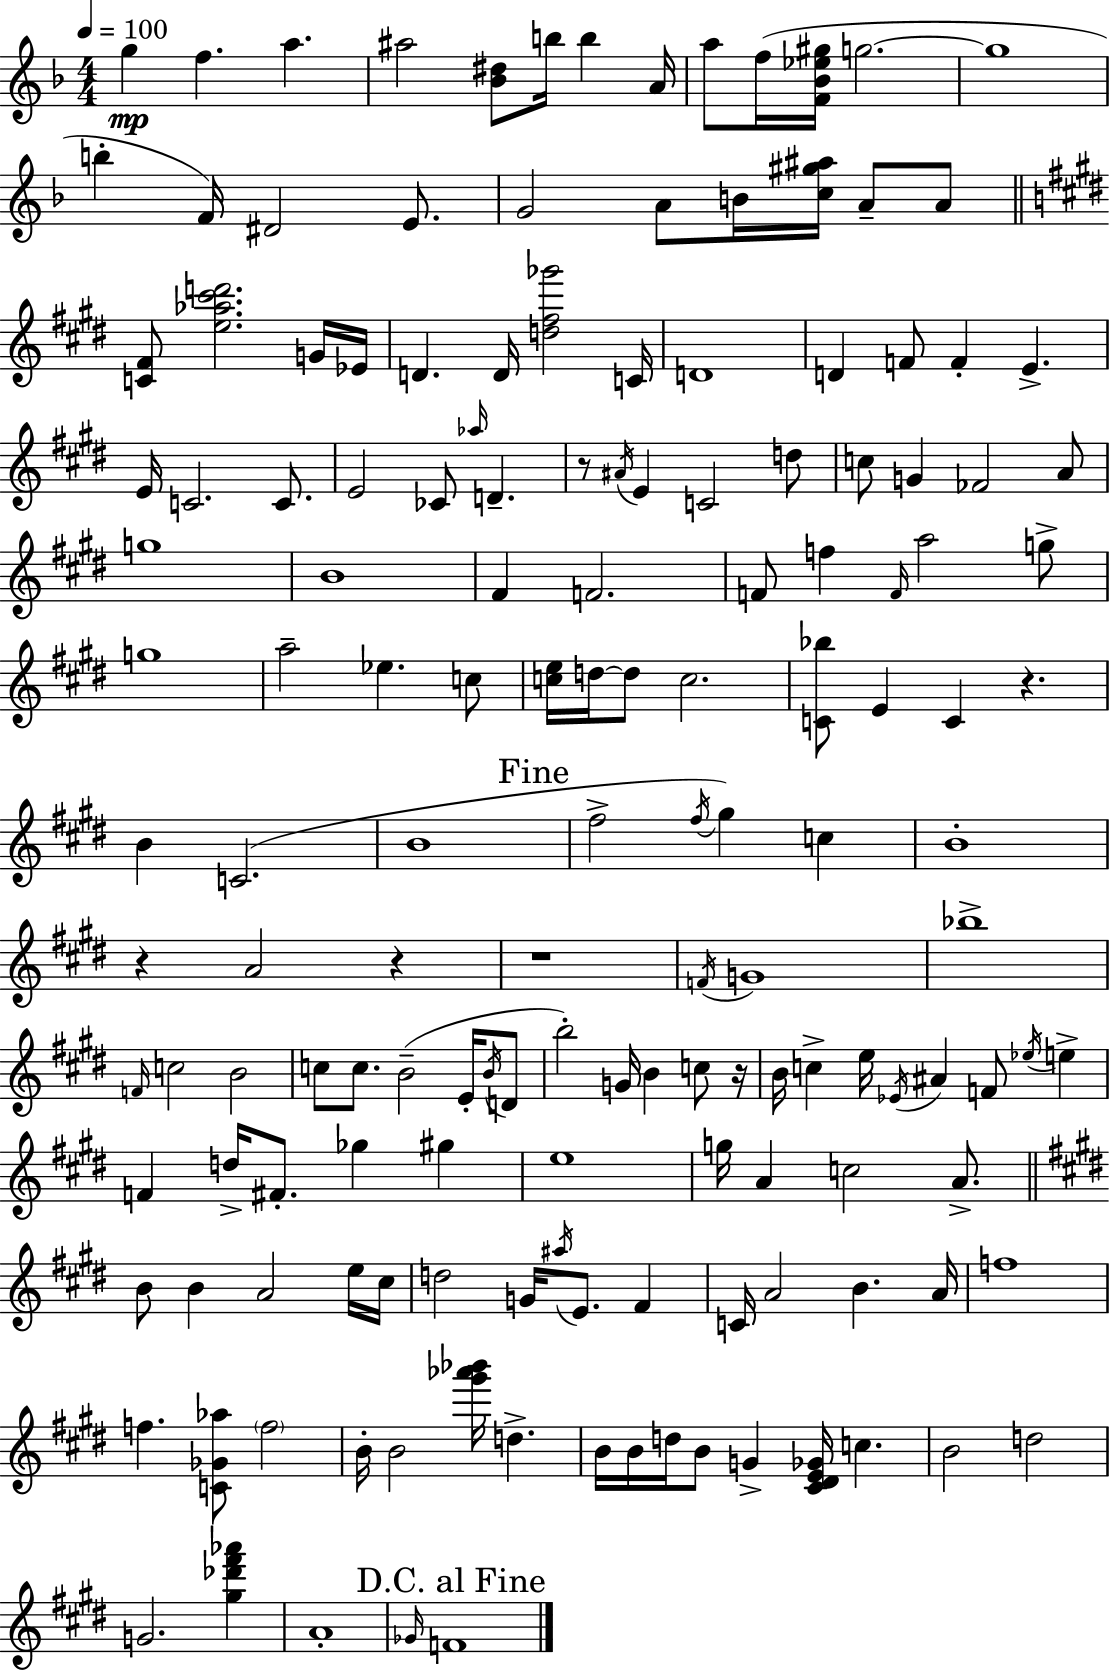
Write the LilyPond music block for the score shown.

{
  \clef treble
  \numericTimeSignature
  \time 4/4
  \key f \major
  \tempo 4 = 100
  g''4\mp f''4. a''4. | ais''2 <bes' dis''>8 b''16 b''4 a'16 | a''8 f''16( <f' bes' ees'' gis''>16 g''2.~ | g''1 | \break b''4-. f'16) dis'2 e'8. | g'2 a'8 b'16 <c'' gis'' ais''>16 a'8-- a'8 | \bar "||" \break \key e \major <c' fis'>8 <e'' aes'' cis''' d'''>2. g'16 ees'16 | d'4. d'16 <d'' fis'' ges'''>2 c'16 | d'1 | d'4 f'8 f'4-. e'4.-> | \break e'16 c'2. c'8. | e'2 ces'8 \grace { aes''16 } d'4.-- | r8 \acciaccatura { ais'16 } e'4 c'2 d''8 | c''8 g'4 fes'2 a'8 | \break g''1 | b'1 | fis'4 f'2. | f'8 f''4 \grace { f'16 } a''2 g''8-> | \break g''1 | a''2-- ees''4. c''8 | <c'' e''>16 d''16~ d''8 c''2. | <c' bes''>8 e'4 c'4 r4. | \break b'4 c'2.( | b'1 | \once \override Score.RehearsalMark.break-visibility = #begin-of-line-invisible \once \override Score.RehearsalMark.self-alignment-X = #RIGHT \mark "Fine" fis''2-> \acciaccatura { fis''16 }) gis''4 c''4 | b'1-. | \break r4 a'2 r4 | r1 | \acciaccatura { f'16 } g'1 | bes''1-> | \break \grace { f'16 } c''2 b'2 | c''8 c''8. b'2--( e'16-. \acciaccatura { b'16 } d'8 | b''2-.) g'16 b'4 c''8 r16 | b'16 c''4-> e''16 \acciaccatura { ees'16 } ais'4 f'8 \acciaccatura { ees''16 } e''4-> | \break f'4 d''16-> fis'8.-. ges''4 gis''4 | e''1 | g''16 a'4 c''2 a'8.-> | \bar "||" \break \key e \major b'8 b'4 a'2 e''16 cis''16 | d''2 g'16 \acciaccatura { ais''16 } e'8. fis'4 | c'16 a'2 b'4. a'16 | f''1 | \break f''4. <c' ges' aes''>8 \parenthesize f''2 | b'16-. b'2 <gis''' aes''' bes'''>16 d''4.-> | b'16 b'16 d''16 b'8 g'4-> <cis' dis' e' ges'>16 c''4. | b'2 d''2 | \break g'2. <gis'' des''' fis''' aes'''>4 | a'1-. | \grace { ges'16 } f'1 | \once \override Score.RehearsalMark.break-visibility = #begin-of-line-invisible \once \override Score.RehearsalMark.self-alignment-X = #RIGHT \mark "D.C. al Fine" \bar "|."
}